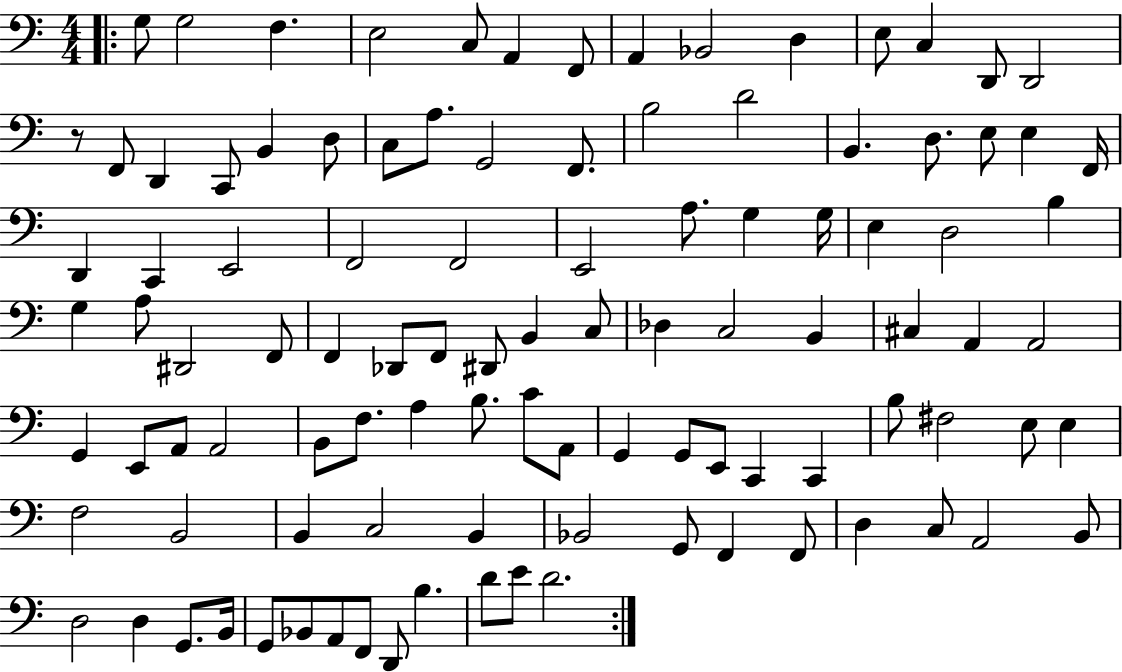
G3/e G3/h F3/q. E3/h C3/e A2/q F2/e A2/q Bb2/h D3/q E3/e C3/q D2/e D2/h R/e F2/e D2/q C2/e B2/q D3/e C3/e A3/e. G2/h F2/e. B3/h D4/h B2/q. D3/e. E3/e E3/q F2/s D2/q C2/q E2/h F2/h F2/h E2/h A3/e. G3/q G3/s E3/q D3/h B3/q G3/q A3/e D#2/h F2/e F2/q Db2/e F2/e D#2/e B2/q C3/e Db3/q C3/h B2/q C#3/q A2/q A2/h G2/q E2/e A2/e A2/h B2/e F3/e. A3/q B3/e. C4/e A2/e G2/q G2/e E2/e C2/q C2/q B3/e F#3/h E3/e E3/q F3/h B2/h B2/q C3/h B2/q Bb2/h G2/e F2/q F2/e D3/q C3/e A2/h B2/e D3/h D3/q G2/e. B2/s G2/e Bb2/e A2/e F2/e D2/e B3/q. D4/e E4/e D4/h.